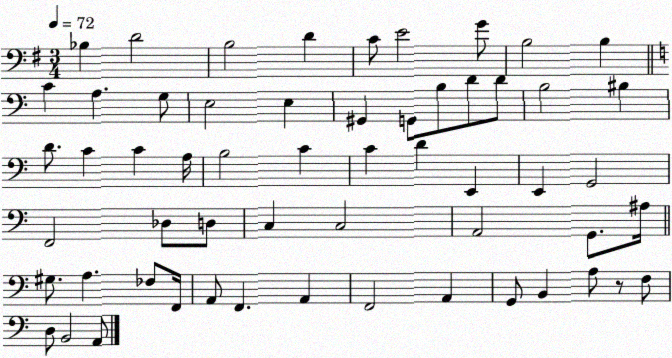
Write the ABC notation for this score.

X:1
T:
M:3/4
L:1/8
Q:1/4=72
K:G clef=bass
_B,2 D4 | B,4 D2 | C E4 G | B,4 B,2 ||
K:C clef=bass
C2 A,3 G, | E,4 E,2 | ^G,,2 =G,, B, D D | B,4 ^B,2 |
D3/2 C2 C2 A,/2 | B,4 C2 | C2 D2 E,,2 | E,,2 G,,4 |
F,,4 _D, =D, | C,2 C,4 | A,,4 G,,3/2 ^A,/2 ||
K:Am clef=bass
^G,3/2 A,3 _F, =F,,/2 | A,, F,,3 A,,2 | F,,4 A,,2 | G,, B,,2 A, z F, |
D, B,,4 A,, |]